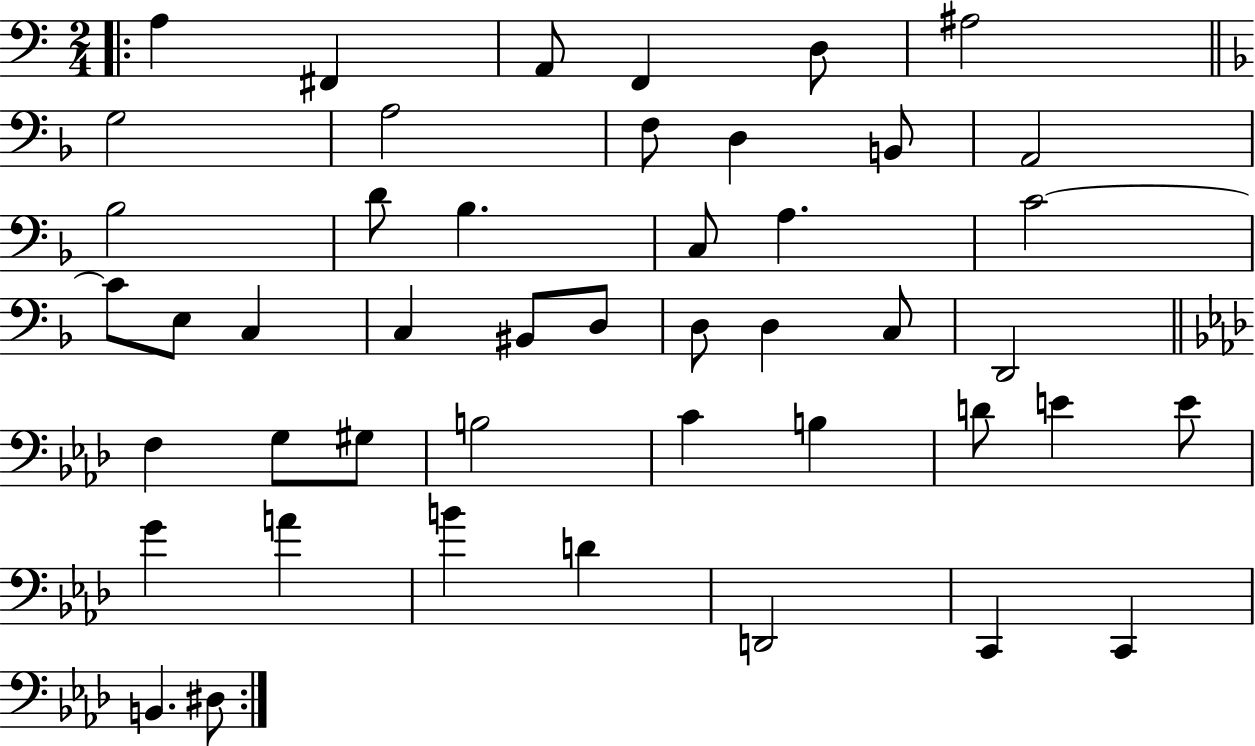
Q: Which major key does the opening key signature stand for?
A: C major